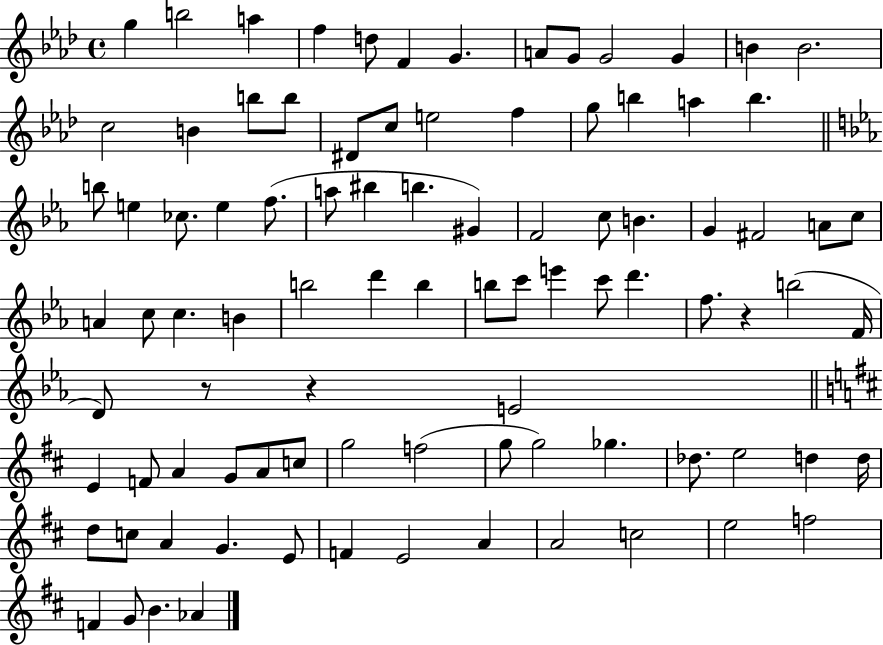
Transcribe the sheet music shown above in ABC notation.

X:1
T:
M:C
L:1/8
K:Ab
g2 =b4 =a2 | f2 =d F2 G3 | =A G G4 G2 | =B2 =B6 |
c4 =B2 =b =b | ^D c =e4 f2 | g =b2 =a2 =b3 ||
K:Eb
=b =e2 _c3/2 =e2 (f3/2 | =a ^b2 =b3 ^G2) | F4 c =B3 | G2 ^F4 =A c |
=A2 c c3 =B2 | =b4 d'2 =b2 | =b c' =e'2 c' d'3 | f3/2 z2 (=b4 F/2 |
D) z z2 =E4 ||
K:D
E2 =F A2 G A =c | g4 (=f4 | g g4) _g3 | _d3/2 e4 =d2 =d/2 |
d =c A2 G3 E | =F2 E4 A2 | A4 =c4 | e4 =f4 |
=F2 G B3 _A2 |]